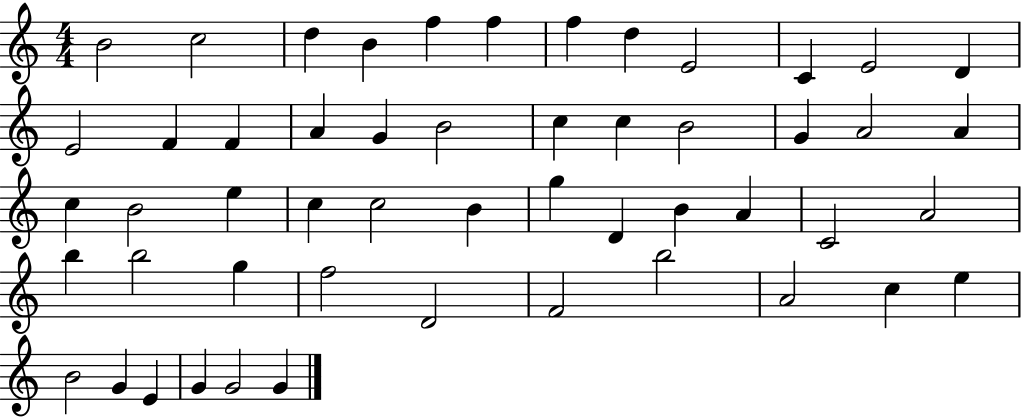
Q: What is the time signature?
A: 4/4